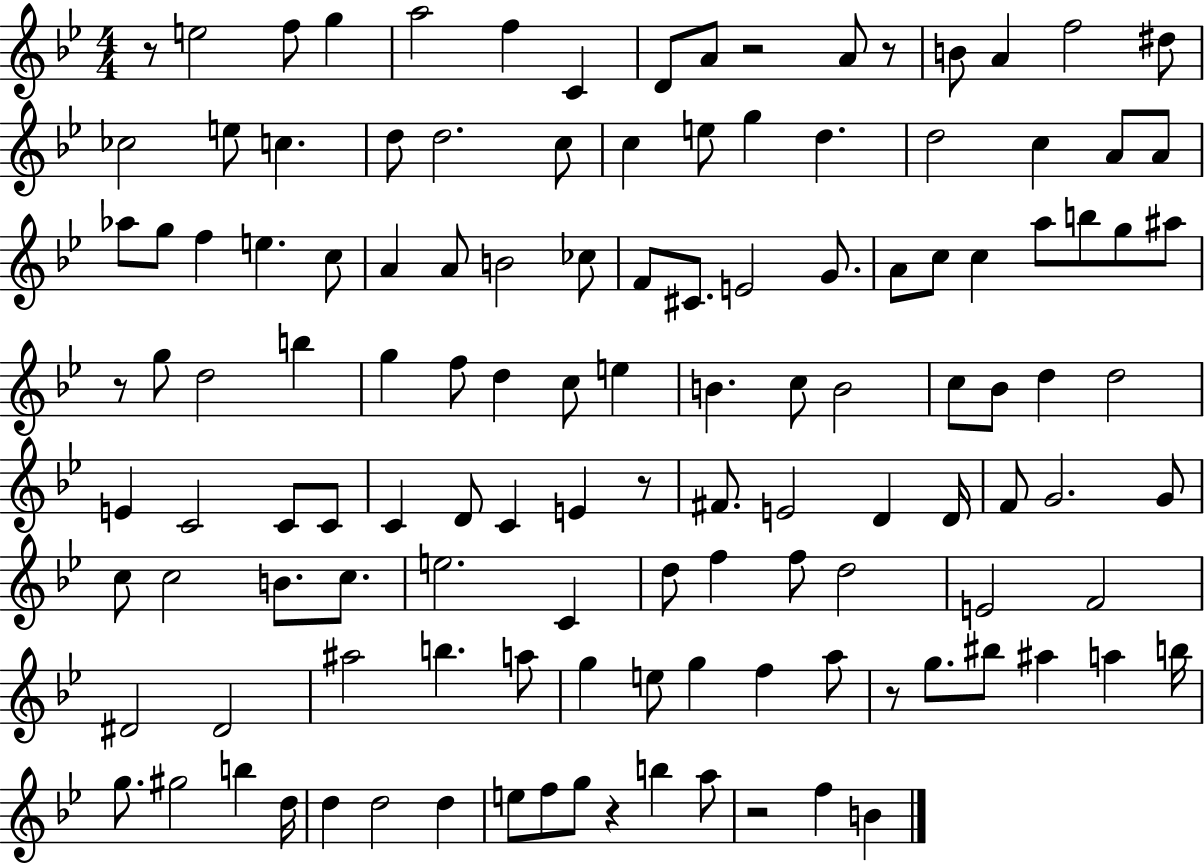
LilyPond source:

{
  \clef treble
  \numericTimeSignature
  \time 4/4
  \key bes \major
  r8 e''2 f''8 g''4 | a''2 f''4 c'4 | d'8 a'8 r2 a'8 r8 | b'8 a'4 f''2 dis''8 | \break ces''2 e''8 c''4. | d''8 d''2. c''8 | c''4 e''8 g''4 d''4. | d''2 c''4 a'8 a'8 | \break aes''8 g''8 f''4 e''4. c''8 | a'4 a'8 b'2 ces''8 | f'8 cis'8. e'2 g'8. | a'8 c''8 c''4 a''8 b''8 g''8 ais''8 | \break r8 g''8 d''2 b''4 | g''4 f''8 d''4 c''8 e''4 | b'4. c''8 b'2 | c''8 bes'8 d''4 d''2 | \break e'4 c'2 c'8 c'8 | c'4 d'8 c'4 e'4 r8 | fis'8. e'2 d'4 d'16 | f'8 g'2. g'8 | \break c''8 c''2 b'8. c''8. | e''2. c'4 | d''8 f''4 f''8 d''2 | e'2 f'2 | \break dis'2 dis'2 | ais''2 b''4. a''8 | g''4 e''8 g''4 f''4 a''8 | r8 g''8. bis''8 ais''4 a''4 b''16 | \break g''8. gis''2 b''4 d''16 | d''4 d''2 d''4 | e''8 f''8 g''8 r4 b''4 a''8 | r2 f''4 b'4 | \break \bar "|."
}